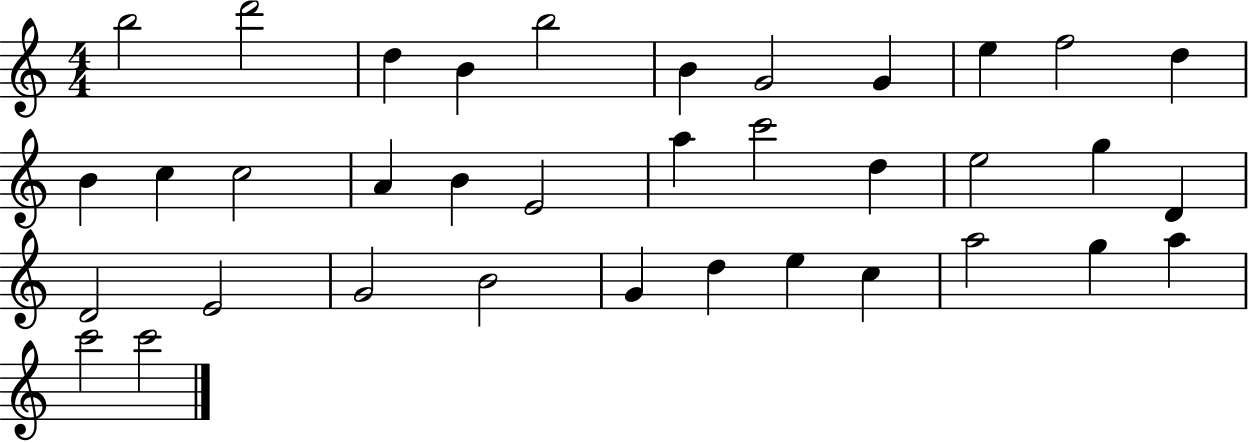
{
  \clef treble
  \numericTimeSignature
  \time 4/4
  \key c \major
  b''2 d'''2 | d''4 b'4 b''2 | b'4 g'2 g'4 | e''4 f''2 d''4 | \break b'4 c''4 c''2 | a'4 b'4 e'2 | a''4 c'''2 d''4 | e''2 g''4 d'4 | \break d'2 e'2 | g'2 b'2 | g'4 d''4 e''4 c''4 | a''2 g''4 a''4 | \break c'''2 c'''2 | \bar "|."
}